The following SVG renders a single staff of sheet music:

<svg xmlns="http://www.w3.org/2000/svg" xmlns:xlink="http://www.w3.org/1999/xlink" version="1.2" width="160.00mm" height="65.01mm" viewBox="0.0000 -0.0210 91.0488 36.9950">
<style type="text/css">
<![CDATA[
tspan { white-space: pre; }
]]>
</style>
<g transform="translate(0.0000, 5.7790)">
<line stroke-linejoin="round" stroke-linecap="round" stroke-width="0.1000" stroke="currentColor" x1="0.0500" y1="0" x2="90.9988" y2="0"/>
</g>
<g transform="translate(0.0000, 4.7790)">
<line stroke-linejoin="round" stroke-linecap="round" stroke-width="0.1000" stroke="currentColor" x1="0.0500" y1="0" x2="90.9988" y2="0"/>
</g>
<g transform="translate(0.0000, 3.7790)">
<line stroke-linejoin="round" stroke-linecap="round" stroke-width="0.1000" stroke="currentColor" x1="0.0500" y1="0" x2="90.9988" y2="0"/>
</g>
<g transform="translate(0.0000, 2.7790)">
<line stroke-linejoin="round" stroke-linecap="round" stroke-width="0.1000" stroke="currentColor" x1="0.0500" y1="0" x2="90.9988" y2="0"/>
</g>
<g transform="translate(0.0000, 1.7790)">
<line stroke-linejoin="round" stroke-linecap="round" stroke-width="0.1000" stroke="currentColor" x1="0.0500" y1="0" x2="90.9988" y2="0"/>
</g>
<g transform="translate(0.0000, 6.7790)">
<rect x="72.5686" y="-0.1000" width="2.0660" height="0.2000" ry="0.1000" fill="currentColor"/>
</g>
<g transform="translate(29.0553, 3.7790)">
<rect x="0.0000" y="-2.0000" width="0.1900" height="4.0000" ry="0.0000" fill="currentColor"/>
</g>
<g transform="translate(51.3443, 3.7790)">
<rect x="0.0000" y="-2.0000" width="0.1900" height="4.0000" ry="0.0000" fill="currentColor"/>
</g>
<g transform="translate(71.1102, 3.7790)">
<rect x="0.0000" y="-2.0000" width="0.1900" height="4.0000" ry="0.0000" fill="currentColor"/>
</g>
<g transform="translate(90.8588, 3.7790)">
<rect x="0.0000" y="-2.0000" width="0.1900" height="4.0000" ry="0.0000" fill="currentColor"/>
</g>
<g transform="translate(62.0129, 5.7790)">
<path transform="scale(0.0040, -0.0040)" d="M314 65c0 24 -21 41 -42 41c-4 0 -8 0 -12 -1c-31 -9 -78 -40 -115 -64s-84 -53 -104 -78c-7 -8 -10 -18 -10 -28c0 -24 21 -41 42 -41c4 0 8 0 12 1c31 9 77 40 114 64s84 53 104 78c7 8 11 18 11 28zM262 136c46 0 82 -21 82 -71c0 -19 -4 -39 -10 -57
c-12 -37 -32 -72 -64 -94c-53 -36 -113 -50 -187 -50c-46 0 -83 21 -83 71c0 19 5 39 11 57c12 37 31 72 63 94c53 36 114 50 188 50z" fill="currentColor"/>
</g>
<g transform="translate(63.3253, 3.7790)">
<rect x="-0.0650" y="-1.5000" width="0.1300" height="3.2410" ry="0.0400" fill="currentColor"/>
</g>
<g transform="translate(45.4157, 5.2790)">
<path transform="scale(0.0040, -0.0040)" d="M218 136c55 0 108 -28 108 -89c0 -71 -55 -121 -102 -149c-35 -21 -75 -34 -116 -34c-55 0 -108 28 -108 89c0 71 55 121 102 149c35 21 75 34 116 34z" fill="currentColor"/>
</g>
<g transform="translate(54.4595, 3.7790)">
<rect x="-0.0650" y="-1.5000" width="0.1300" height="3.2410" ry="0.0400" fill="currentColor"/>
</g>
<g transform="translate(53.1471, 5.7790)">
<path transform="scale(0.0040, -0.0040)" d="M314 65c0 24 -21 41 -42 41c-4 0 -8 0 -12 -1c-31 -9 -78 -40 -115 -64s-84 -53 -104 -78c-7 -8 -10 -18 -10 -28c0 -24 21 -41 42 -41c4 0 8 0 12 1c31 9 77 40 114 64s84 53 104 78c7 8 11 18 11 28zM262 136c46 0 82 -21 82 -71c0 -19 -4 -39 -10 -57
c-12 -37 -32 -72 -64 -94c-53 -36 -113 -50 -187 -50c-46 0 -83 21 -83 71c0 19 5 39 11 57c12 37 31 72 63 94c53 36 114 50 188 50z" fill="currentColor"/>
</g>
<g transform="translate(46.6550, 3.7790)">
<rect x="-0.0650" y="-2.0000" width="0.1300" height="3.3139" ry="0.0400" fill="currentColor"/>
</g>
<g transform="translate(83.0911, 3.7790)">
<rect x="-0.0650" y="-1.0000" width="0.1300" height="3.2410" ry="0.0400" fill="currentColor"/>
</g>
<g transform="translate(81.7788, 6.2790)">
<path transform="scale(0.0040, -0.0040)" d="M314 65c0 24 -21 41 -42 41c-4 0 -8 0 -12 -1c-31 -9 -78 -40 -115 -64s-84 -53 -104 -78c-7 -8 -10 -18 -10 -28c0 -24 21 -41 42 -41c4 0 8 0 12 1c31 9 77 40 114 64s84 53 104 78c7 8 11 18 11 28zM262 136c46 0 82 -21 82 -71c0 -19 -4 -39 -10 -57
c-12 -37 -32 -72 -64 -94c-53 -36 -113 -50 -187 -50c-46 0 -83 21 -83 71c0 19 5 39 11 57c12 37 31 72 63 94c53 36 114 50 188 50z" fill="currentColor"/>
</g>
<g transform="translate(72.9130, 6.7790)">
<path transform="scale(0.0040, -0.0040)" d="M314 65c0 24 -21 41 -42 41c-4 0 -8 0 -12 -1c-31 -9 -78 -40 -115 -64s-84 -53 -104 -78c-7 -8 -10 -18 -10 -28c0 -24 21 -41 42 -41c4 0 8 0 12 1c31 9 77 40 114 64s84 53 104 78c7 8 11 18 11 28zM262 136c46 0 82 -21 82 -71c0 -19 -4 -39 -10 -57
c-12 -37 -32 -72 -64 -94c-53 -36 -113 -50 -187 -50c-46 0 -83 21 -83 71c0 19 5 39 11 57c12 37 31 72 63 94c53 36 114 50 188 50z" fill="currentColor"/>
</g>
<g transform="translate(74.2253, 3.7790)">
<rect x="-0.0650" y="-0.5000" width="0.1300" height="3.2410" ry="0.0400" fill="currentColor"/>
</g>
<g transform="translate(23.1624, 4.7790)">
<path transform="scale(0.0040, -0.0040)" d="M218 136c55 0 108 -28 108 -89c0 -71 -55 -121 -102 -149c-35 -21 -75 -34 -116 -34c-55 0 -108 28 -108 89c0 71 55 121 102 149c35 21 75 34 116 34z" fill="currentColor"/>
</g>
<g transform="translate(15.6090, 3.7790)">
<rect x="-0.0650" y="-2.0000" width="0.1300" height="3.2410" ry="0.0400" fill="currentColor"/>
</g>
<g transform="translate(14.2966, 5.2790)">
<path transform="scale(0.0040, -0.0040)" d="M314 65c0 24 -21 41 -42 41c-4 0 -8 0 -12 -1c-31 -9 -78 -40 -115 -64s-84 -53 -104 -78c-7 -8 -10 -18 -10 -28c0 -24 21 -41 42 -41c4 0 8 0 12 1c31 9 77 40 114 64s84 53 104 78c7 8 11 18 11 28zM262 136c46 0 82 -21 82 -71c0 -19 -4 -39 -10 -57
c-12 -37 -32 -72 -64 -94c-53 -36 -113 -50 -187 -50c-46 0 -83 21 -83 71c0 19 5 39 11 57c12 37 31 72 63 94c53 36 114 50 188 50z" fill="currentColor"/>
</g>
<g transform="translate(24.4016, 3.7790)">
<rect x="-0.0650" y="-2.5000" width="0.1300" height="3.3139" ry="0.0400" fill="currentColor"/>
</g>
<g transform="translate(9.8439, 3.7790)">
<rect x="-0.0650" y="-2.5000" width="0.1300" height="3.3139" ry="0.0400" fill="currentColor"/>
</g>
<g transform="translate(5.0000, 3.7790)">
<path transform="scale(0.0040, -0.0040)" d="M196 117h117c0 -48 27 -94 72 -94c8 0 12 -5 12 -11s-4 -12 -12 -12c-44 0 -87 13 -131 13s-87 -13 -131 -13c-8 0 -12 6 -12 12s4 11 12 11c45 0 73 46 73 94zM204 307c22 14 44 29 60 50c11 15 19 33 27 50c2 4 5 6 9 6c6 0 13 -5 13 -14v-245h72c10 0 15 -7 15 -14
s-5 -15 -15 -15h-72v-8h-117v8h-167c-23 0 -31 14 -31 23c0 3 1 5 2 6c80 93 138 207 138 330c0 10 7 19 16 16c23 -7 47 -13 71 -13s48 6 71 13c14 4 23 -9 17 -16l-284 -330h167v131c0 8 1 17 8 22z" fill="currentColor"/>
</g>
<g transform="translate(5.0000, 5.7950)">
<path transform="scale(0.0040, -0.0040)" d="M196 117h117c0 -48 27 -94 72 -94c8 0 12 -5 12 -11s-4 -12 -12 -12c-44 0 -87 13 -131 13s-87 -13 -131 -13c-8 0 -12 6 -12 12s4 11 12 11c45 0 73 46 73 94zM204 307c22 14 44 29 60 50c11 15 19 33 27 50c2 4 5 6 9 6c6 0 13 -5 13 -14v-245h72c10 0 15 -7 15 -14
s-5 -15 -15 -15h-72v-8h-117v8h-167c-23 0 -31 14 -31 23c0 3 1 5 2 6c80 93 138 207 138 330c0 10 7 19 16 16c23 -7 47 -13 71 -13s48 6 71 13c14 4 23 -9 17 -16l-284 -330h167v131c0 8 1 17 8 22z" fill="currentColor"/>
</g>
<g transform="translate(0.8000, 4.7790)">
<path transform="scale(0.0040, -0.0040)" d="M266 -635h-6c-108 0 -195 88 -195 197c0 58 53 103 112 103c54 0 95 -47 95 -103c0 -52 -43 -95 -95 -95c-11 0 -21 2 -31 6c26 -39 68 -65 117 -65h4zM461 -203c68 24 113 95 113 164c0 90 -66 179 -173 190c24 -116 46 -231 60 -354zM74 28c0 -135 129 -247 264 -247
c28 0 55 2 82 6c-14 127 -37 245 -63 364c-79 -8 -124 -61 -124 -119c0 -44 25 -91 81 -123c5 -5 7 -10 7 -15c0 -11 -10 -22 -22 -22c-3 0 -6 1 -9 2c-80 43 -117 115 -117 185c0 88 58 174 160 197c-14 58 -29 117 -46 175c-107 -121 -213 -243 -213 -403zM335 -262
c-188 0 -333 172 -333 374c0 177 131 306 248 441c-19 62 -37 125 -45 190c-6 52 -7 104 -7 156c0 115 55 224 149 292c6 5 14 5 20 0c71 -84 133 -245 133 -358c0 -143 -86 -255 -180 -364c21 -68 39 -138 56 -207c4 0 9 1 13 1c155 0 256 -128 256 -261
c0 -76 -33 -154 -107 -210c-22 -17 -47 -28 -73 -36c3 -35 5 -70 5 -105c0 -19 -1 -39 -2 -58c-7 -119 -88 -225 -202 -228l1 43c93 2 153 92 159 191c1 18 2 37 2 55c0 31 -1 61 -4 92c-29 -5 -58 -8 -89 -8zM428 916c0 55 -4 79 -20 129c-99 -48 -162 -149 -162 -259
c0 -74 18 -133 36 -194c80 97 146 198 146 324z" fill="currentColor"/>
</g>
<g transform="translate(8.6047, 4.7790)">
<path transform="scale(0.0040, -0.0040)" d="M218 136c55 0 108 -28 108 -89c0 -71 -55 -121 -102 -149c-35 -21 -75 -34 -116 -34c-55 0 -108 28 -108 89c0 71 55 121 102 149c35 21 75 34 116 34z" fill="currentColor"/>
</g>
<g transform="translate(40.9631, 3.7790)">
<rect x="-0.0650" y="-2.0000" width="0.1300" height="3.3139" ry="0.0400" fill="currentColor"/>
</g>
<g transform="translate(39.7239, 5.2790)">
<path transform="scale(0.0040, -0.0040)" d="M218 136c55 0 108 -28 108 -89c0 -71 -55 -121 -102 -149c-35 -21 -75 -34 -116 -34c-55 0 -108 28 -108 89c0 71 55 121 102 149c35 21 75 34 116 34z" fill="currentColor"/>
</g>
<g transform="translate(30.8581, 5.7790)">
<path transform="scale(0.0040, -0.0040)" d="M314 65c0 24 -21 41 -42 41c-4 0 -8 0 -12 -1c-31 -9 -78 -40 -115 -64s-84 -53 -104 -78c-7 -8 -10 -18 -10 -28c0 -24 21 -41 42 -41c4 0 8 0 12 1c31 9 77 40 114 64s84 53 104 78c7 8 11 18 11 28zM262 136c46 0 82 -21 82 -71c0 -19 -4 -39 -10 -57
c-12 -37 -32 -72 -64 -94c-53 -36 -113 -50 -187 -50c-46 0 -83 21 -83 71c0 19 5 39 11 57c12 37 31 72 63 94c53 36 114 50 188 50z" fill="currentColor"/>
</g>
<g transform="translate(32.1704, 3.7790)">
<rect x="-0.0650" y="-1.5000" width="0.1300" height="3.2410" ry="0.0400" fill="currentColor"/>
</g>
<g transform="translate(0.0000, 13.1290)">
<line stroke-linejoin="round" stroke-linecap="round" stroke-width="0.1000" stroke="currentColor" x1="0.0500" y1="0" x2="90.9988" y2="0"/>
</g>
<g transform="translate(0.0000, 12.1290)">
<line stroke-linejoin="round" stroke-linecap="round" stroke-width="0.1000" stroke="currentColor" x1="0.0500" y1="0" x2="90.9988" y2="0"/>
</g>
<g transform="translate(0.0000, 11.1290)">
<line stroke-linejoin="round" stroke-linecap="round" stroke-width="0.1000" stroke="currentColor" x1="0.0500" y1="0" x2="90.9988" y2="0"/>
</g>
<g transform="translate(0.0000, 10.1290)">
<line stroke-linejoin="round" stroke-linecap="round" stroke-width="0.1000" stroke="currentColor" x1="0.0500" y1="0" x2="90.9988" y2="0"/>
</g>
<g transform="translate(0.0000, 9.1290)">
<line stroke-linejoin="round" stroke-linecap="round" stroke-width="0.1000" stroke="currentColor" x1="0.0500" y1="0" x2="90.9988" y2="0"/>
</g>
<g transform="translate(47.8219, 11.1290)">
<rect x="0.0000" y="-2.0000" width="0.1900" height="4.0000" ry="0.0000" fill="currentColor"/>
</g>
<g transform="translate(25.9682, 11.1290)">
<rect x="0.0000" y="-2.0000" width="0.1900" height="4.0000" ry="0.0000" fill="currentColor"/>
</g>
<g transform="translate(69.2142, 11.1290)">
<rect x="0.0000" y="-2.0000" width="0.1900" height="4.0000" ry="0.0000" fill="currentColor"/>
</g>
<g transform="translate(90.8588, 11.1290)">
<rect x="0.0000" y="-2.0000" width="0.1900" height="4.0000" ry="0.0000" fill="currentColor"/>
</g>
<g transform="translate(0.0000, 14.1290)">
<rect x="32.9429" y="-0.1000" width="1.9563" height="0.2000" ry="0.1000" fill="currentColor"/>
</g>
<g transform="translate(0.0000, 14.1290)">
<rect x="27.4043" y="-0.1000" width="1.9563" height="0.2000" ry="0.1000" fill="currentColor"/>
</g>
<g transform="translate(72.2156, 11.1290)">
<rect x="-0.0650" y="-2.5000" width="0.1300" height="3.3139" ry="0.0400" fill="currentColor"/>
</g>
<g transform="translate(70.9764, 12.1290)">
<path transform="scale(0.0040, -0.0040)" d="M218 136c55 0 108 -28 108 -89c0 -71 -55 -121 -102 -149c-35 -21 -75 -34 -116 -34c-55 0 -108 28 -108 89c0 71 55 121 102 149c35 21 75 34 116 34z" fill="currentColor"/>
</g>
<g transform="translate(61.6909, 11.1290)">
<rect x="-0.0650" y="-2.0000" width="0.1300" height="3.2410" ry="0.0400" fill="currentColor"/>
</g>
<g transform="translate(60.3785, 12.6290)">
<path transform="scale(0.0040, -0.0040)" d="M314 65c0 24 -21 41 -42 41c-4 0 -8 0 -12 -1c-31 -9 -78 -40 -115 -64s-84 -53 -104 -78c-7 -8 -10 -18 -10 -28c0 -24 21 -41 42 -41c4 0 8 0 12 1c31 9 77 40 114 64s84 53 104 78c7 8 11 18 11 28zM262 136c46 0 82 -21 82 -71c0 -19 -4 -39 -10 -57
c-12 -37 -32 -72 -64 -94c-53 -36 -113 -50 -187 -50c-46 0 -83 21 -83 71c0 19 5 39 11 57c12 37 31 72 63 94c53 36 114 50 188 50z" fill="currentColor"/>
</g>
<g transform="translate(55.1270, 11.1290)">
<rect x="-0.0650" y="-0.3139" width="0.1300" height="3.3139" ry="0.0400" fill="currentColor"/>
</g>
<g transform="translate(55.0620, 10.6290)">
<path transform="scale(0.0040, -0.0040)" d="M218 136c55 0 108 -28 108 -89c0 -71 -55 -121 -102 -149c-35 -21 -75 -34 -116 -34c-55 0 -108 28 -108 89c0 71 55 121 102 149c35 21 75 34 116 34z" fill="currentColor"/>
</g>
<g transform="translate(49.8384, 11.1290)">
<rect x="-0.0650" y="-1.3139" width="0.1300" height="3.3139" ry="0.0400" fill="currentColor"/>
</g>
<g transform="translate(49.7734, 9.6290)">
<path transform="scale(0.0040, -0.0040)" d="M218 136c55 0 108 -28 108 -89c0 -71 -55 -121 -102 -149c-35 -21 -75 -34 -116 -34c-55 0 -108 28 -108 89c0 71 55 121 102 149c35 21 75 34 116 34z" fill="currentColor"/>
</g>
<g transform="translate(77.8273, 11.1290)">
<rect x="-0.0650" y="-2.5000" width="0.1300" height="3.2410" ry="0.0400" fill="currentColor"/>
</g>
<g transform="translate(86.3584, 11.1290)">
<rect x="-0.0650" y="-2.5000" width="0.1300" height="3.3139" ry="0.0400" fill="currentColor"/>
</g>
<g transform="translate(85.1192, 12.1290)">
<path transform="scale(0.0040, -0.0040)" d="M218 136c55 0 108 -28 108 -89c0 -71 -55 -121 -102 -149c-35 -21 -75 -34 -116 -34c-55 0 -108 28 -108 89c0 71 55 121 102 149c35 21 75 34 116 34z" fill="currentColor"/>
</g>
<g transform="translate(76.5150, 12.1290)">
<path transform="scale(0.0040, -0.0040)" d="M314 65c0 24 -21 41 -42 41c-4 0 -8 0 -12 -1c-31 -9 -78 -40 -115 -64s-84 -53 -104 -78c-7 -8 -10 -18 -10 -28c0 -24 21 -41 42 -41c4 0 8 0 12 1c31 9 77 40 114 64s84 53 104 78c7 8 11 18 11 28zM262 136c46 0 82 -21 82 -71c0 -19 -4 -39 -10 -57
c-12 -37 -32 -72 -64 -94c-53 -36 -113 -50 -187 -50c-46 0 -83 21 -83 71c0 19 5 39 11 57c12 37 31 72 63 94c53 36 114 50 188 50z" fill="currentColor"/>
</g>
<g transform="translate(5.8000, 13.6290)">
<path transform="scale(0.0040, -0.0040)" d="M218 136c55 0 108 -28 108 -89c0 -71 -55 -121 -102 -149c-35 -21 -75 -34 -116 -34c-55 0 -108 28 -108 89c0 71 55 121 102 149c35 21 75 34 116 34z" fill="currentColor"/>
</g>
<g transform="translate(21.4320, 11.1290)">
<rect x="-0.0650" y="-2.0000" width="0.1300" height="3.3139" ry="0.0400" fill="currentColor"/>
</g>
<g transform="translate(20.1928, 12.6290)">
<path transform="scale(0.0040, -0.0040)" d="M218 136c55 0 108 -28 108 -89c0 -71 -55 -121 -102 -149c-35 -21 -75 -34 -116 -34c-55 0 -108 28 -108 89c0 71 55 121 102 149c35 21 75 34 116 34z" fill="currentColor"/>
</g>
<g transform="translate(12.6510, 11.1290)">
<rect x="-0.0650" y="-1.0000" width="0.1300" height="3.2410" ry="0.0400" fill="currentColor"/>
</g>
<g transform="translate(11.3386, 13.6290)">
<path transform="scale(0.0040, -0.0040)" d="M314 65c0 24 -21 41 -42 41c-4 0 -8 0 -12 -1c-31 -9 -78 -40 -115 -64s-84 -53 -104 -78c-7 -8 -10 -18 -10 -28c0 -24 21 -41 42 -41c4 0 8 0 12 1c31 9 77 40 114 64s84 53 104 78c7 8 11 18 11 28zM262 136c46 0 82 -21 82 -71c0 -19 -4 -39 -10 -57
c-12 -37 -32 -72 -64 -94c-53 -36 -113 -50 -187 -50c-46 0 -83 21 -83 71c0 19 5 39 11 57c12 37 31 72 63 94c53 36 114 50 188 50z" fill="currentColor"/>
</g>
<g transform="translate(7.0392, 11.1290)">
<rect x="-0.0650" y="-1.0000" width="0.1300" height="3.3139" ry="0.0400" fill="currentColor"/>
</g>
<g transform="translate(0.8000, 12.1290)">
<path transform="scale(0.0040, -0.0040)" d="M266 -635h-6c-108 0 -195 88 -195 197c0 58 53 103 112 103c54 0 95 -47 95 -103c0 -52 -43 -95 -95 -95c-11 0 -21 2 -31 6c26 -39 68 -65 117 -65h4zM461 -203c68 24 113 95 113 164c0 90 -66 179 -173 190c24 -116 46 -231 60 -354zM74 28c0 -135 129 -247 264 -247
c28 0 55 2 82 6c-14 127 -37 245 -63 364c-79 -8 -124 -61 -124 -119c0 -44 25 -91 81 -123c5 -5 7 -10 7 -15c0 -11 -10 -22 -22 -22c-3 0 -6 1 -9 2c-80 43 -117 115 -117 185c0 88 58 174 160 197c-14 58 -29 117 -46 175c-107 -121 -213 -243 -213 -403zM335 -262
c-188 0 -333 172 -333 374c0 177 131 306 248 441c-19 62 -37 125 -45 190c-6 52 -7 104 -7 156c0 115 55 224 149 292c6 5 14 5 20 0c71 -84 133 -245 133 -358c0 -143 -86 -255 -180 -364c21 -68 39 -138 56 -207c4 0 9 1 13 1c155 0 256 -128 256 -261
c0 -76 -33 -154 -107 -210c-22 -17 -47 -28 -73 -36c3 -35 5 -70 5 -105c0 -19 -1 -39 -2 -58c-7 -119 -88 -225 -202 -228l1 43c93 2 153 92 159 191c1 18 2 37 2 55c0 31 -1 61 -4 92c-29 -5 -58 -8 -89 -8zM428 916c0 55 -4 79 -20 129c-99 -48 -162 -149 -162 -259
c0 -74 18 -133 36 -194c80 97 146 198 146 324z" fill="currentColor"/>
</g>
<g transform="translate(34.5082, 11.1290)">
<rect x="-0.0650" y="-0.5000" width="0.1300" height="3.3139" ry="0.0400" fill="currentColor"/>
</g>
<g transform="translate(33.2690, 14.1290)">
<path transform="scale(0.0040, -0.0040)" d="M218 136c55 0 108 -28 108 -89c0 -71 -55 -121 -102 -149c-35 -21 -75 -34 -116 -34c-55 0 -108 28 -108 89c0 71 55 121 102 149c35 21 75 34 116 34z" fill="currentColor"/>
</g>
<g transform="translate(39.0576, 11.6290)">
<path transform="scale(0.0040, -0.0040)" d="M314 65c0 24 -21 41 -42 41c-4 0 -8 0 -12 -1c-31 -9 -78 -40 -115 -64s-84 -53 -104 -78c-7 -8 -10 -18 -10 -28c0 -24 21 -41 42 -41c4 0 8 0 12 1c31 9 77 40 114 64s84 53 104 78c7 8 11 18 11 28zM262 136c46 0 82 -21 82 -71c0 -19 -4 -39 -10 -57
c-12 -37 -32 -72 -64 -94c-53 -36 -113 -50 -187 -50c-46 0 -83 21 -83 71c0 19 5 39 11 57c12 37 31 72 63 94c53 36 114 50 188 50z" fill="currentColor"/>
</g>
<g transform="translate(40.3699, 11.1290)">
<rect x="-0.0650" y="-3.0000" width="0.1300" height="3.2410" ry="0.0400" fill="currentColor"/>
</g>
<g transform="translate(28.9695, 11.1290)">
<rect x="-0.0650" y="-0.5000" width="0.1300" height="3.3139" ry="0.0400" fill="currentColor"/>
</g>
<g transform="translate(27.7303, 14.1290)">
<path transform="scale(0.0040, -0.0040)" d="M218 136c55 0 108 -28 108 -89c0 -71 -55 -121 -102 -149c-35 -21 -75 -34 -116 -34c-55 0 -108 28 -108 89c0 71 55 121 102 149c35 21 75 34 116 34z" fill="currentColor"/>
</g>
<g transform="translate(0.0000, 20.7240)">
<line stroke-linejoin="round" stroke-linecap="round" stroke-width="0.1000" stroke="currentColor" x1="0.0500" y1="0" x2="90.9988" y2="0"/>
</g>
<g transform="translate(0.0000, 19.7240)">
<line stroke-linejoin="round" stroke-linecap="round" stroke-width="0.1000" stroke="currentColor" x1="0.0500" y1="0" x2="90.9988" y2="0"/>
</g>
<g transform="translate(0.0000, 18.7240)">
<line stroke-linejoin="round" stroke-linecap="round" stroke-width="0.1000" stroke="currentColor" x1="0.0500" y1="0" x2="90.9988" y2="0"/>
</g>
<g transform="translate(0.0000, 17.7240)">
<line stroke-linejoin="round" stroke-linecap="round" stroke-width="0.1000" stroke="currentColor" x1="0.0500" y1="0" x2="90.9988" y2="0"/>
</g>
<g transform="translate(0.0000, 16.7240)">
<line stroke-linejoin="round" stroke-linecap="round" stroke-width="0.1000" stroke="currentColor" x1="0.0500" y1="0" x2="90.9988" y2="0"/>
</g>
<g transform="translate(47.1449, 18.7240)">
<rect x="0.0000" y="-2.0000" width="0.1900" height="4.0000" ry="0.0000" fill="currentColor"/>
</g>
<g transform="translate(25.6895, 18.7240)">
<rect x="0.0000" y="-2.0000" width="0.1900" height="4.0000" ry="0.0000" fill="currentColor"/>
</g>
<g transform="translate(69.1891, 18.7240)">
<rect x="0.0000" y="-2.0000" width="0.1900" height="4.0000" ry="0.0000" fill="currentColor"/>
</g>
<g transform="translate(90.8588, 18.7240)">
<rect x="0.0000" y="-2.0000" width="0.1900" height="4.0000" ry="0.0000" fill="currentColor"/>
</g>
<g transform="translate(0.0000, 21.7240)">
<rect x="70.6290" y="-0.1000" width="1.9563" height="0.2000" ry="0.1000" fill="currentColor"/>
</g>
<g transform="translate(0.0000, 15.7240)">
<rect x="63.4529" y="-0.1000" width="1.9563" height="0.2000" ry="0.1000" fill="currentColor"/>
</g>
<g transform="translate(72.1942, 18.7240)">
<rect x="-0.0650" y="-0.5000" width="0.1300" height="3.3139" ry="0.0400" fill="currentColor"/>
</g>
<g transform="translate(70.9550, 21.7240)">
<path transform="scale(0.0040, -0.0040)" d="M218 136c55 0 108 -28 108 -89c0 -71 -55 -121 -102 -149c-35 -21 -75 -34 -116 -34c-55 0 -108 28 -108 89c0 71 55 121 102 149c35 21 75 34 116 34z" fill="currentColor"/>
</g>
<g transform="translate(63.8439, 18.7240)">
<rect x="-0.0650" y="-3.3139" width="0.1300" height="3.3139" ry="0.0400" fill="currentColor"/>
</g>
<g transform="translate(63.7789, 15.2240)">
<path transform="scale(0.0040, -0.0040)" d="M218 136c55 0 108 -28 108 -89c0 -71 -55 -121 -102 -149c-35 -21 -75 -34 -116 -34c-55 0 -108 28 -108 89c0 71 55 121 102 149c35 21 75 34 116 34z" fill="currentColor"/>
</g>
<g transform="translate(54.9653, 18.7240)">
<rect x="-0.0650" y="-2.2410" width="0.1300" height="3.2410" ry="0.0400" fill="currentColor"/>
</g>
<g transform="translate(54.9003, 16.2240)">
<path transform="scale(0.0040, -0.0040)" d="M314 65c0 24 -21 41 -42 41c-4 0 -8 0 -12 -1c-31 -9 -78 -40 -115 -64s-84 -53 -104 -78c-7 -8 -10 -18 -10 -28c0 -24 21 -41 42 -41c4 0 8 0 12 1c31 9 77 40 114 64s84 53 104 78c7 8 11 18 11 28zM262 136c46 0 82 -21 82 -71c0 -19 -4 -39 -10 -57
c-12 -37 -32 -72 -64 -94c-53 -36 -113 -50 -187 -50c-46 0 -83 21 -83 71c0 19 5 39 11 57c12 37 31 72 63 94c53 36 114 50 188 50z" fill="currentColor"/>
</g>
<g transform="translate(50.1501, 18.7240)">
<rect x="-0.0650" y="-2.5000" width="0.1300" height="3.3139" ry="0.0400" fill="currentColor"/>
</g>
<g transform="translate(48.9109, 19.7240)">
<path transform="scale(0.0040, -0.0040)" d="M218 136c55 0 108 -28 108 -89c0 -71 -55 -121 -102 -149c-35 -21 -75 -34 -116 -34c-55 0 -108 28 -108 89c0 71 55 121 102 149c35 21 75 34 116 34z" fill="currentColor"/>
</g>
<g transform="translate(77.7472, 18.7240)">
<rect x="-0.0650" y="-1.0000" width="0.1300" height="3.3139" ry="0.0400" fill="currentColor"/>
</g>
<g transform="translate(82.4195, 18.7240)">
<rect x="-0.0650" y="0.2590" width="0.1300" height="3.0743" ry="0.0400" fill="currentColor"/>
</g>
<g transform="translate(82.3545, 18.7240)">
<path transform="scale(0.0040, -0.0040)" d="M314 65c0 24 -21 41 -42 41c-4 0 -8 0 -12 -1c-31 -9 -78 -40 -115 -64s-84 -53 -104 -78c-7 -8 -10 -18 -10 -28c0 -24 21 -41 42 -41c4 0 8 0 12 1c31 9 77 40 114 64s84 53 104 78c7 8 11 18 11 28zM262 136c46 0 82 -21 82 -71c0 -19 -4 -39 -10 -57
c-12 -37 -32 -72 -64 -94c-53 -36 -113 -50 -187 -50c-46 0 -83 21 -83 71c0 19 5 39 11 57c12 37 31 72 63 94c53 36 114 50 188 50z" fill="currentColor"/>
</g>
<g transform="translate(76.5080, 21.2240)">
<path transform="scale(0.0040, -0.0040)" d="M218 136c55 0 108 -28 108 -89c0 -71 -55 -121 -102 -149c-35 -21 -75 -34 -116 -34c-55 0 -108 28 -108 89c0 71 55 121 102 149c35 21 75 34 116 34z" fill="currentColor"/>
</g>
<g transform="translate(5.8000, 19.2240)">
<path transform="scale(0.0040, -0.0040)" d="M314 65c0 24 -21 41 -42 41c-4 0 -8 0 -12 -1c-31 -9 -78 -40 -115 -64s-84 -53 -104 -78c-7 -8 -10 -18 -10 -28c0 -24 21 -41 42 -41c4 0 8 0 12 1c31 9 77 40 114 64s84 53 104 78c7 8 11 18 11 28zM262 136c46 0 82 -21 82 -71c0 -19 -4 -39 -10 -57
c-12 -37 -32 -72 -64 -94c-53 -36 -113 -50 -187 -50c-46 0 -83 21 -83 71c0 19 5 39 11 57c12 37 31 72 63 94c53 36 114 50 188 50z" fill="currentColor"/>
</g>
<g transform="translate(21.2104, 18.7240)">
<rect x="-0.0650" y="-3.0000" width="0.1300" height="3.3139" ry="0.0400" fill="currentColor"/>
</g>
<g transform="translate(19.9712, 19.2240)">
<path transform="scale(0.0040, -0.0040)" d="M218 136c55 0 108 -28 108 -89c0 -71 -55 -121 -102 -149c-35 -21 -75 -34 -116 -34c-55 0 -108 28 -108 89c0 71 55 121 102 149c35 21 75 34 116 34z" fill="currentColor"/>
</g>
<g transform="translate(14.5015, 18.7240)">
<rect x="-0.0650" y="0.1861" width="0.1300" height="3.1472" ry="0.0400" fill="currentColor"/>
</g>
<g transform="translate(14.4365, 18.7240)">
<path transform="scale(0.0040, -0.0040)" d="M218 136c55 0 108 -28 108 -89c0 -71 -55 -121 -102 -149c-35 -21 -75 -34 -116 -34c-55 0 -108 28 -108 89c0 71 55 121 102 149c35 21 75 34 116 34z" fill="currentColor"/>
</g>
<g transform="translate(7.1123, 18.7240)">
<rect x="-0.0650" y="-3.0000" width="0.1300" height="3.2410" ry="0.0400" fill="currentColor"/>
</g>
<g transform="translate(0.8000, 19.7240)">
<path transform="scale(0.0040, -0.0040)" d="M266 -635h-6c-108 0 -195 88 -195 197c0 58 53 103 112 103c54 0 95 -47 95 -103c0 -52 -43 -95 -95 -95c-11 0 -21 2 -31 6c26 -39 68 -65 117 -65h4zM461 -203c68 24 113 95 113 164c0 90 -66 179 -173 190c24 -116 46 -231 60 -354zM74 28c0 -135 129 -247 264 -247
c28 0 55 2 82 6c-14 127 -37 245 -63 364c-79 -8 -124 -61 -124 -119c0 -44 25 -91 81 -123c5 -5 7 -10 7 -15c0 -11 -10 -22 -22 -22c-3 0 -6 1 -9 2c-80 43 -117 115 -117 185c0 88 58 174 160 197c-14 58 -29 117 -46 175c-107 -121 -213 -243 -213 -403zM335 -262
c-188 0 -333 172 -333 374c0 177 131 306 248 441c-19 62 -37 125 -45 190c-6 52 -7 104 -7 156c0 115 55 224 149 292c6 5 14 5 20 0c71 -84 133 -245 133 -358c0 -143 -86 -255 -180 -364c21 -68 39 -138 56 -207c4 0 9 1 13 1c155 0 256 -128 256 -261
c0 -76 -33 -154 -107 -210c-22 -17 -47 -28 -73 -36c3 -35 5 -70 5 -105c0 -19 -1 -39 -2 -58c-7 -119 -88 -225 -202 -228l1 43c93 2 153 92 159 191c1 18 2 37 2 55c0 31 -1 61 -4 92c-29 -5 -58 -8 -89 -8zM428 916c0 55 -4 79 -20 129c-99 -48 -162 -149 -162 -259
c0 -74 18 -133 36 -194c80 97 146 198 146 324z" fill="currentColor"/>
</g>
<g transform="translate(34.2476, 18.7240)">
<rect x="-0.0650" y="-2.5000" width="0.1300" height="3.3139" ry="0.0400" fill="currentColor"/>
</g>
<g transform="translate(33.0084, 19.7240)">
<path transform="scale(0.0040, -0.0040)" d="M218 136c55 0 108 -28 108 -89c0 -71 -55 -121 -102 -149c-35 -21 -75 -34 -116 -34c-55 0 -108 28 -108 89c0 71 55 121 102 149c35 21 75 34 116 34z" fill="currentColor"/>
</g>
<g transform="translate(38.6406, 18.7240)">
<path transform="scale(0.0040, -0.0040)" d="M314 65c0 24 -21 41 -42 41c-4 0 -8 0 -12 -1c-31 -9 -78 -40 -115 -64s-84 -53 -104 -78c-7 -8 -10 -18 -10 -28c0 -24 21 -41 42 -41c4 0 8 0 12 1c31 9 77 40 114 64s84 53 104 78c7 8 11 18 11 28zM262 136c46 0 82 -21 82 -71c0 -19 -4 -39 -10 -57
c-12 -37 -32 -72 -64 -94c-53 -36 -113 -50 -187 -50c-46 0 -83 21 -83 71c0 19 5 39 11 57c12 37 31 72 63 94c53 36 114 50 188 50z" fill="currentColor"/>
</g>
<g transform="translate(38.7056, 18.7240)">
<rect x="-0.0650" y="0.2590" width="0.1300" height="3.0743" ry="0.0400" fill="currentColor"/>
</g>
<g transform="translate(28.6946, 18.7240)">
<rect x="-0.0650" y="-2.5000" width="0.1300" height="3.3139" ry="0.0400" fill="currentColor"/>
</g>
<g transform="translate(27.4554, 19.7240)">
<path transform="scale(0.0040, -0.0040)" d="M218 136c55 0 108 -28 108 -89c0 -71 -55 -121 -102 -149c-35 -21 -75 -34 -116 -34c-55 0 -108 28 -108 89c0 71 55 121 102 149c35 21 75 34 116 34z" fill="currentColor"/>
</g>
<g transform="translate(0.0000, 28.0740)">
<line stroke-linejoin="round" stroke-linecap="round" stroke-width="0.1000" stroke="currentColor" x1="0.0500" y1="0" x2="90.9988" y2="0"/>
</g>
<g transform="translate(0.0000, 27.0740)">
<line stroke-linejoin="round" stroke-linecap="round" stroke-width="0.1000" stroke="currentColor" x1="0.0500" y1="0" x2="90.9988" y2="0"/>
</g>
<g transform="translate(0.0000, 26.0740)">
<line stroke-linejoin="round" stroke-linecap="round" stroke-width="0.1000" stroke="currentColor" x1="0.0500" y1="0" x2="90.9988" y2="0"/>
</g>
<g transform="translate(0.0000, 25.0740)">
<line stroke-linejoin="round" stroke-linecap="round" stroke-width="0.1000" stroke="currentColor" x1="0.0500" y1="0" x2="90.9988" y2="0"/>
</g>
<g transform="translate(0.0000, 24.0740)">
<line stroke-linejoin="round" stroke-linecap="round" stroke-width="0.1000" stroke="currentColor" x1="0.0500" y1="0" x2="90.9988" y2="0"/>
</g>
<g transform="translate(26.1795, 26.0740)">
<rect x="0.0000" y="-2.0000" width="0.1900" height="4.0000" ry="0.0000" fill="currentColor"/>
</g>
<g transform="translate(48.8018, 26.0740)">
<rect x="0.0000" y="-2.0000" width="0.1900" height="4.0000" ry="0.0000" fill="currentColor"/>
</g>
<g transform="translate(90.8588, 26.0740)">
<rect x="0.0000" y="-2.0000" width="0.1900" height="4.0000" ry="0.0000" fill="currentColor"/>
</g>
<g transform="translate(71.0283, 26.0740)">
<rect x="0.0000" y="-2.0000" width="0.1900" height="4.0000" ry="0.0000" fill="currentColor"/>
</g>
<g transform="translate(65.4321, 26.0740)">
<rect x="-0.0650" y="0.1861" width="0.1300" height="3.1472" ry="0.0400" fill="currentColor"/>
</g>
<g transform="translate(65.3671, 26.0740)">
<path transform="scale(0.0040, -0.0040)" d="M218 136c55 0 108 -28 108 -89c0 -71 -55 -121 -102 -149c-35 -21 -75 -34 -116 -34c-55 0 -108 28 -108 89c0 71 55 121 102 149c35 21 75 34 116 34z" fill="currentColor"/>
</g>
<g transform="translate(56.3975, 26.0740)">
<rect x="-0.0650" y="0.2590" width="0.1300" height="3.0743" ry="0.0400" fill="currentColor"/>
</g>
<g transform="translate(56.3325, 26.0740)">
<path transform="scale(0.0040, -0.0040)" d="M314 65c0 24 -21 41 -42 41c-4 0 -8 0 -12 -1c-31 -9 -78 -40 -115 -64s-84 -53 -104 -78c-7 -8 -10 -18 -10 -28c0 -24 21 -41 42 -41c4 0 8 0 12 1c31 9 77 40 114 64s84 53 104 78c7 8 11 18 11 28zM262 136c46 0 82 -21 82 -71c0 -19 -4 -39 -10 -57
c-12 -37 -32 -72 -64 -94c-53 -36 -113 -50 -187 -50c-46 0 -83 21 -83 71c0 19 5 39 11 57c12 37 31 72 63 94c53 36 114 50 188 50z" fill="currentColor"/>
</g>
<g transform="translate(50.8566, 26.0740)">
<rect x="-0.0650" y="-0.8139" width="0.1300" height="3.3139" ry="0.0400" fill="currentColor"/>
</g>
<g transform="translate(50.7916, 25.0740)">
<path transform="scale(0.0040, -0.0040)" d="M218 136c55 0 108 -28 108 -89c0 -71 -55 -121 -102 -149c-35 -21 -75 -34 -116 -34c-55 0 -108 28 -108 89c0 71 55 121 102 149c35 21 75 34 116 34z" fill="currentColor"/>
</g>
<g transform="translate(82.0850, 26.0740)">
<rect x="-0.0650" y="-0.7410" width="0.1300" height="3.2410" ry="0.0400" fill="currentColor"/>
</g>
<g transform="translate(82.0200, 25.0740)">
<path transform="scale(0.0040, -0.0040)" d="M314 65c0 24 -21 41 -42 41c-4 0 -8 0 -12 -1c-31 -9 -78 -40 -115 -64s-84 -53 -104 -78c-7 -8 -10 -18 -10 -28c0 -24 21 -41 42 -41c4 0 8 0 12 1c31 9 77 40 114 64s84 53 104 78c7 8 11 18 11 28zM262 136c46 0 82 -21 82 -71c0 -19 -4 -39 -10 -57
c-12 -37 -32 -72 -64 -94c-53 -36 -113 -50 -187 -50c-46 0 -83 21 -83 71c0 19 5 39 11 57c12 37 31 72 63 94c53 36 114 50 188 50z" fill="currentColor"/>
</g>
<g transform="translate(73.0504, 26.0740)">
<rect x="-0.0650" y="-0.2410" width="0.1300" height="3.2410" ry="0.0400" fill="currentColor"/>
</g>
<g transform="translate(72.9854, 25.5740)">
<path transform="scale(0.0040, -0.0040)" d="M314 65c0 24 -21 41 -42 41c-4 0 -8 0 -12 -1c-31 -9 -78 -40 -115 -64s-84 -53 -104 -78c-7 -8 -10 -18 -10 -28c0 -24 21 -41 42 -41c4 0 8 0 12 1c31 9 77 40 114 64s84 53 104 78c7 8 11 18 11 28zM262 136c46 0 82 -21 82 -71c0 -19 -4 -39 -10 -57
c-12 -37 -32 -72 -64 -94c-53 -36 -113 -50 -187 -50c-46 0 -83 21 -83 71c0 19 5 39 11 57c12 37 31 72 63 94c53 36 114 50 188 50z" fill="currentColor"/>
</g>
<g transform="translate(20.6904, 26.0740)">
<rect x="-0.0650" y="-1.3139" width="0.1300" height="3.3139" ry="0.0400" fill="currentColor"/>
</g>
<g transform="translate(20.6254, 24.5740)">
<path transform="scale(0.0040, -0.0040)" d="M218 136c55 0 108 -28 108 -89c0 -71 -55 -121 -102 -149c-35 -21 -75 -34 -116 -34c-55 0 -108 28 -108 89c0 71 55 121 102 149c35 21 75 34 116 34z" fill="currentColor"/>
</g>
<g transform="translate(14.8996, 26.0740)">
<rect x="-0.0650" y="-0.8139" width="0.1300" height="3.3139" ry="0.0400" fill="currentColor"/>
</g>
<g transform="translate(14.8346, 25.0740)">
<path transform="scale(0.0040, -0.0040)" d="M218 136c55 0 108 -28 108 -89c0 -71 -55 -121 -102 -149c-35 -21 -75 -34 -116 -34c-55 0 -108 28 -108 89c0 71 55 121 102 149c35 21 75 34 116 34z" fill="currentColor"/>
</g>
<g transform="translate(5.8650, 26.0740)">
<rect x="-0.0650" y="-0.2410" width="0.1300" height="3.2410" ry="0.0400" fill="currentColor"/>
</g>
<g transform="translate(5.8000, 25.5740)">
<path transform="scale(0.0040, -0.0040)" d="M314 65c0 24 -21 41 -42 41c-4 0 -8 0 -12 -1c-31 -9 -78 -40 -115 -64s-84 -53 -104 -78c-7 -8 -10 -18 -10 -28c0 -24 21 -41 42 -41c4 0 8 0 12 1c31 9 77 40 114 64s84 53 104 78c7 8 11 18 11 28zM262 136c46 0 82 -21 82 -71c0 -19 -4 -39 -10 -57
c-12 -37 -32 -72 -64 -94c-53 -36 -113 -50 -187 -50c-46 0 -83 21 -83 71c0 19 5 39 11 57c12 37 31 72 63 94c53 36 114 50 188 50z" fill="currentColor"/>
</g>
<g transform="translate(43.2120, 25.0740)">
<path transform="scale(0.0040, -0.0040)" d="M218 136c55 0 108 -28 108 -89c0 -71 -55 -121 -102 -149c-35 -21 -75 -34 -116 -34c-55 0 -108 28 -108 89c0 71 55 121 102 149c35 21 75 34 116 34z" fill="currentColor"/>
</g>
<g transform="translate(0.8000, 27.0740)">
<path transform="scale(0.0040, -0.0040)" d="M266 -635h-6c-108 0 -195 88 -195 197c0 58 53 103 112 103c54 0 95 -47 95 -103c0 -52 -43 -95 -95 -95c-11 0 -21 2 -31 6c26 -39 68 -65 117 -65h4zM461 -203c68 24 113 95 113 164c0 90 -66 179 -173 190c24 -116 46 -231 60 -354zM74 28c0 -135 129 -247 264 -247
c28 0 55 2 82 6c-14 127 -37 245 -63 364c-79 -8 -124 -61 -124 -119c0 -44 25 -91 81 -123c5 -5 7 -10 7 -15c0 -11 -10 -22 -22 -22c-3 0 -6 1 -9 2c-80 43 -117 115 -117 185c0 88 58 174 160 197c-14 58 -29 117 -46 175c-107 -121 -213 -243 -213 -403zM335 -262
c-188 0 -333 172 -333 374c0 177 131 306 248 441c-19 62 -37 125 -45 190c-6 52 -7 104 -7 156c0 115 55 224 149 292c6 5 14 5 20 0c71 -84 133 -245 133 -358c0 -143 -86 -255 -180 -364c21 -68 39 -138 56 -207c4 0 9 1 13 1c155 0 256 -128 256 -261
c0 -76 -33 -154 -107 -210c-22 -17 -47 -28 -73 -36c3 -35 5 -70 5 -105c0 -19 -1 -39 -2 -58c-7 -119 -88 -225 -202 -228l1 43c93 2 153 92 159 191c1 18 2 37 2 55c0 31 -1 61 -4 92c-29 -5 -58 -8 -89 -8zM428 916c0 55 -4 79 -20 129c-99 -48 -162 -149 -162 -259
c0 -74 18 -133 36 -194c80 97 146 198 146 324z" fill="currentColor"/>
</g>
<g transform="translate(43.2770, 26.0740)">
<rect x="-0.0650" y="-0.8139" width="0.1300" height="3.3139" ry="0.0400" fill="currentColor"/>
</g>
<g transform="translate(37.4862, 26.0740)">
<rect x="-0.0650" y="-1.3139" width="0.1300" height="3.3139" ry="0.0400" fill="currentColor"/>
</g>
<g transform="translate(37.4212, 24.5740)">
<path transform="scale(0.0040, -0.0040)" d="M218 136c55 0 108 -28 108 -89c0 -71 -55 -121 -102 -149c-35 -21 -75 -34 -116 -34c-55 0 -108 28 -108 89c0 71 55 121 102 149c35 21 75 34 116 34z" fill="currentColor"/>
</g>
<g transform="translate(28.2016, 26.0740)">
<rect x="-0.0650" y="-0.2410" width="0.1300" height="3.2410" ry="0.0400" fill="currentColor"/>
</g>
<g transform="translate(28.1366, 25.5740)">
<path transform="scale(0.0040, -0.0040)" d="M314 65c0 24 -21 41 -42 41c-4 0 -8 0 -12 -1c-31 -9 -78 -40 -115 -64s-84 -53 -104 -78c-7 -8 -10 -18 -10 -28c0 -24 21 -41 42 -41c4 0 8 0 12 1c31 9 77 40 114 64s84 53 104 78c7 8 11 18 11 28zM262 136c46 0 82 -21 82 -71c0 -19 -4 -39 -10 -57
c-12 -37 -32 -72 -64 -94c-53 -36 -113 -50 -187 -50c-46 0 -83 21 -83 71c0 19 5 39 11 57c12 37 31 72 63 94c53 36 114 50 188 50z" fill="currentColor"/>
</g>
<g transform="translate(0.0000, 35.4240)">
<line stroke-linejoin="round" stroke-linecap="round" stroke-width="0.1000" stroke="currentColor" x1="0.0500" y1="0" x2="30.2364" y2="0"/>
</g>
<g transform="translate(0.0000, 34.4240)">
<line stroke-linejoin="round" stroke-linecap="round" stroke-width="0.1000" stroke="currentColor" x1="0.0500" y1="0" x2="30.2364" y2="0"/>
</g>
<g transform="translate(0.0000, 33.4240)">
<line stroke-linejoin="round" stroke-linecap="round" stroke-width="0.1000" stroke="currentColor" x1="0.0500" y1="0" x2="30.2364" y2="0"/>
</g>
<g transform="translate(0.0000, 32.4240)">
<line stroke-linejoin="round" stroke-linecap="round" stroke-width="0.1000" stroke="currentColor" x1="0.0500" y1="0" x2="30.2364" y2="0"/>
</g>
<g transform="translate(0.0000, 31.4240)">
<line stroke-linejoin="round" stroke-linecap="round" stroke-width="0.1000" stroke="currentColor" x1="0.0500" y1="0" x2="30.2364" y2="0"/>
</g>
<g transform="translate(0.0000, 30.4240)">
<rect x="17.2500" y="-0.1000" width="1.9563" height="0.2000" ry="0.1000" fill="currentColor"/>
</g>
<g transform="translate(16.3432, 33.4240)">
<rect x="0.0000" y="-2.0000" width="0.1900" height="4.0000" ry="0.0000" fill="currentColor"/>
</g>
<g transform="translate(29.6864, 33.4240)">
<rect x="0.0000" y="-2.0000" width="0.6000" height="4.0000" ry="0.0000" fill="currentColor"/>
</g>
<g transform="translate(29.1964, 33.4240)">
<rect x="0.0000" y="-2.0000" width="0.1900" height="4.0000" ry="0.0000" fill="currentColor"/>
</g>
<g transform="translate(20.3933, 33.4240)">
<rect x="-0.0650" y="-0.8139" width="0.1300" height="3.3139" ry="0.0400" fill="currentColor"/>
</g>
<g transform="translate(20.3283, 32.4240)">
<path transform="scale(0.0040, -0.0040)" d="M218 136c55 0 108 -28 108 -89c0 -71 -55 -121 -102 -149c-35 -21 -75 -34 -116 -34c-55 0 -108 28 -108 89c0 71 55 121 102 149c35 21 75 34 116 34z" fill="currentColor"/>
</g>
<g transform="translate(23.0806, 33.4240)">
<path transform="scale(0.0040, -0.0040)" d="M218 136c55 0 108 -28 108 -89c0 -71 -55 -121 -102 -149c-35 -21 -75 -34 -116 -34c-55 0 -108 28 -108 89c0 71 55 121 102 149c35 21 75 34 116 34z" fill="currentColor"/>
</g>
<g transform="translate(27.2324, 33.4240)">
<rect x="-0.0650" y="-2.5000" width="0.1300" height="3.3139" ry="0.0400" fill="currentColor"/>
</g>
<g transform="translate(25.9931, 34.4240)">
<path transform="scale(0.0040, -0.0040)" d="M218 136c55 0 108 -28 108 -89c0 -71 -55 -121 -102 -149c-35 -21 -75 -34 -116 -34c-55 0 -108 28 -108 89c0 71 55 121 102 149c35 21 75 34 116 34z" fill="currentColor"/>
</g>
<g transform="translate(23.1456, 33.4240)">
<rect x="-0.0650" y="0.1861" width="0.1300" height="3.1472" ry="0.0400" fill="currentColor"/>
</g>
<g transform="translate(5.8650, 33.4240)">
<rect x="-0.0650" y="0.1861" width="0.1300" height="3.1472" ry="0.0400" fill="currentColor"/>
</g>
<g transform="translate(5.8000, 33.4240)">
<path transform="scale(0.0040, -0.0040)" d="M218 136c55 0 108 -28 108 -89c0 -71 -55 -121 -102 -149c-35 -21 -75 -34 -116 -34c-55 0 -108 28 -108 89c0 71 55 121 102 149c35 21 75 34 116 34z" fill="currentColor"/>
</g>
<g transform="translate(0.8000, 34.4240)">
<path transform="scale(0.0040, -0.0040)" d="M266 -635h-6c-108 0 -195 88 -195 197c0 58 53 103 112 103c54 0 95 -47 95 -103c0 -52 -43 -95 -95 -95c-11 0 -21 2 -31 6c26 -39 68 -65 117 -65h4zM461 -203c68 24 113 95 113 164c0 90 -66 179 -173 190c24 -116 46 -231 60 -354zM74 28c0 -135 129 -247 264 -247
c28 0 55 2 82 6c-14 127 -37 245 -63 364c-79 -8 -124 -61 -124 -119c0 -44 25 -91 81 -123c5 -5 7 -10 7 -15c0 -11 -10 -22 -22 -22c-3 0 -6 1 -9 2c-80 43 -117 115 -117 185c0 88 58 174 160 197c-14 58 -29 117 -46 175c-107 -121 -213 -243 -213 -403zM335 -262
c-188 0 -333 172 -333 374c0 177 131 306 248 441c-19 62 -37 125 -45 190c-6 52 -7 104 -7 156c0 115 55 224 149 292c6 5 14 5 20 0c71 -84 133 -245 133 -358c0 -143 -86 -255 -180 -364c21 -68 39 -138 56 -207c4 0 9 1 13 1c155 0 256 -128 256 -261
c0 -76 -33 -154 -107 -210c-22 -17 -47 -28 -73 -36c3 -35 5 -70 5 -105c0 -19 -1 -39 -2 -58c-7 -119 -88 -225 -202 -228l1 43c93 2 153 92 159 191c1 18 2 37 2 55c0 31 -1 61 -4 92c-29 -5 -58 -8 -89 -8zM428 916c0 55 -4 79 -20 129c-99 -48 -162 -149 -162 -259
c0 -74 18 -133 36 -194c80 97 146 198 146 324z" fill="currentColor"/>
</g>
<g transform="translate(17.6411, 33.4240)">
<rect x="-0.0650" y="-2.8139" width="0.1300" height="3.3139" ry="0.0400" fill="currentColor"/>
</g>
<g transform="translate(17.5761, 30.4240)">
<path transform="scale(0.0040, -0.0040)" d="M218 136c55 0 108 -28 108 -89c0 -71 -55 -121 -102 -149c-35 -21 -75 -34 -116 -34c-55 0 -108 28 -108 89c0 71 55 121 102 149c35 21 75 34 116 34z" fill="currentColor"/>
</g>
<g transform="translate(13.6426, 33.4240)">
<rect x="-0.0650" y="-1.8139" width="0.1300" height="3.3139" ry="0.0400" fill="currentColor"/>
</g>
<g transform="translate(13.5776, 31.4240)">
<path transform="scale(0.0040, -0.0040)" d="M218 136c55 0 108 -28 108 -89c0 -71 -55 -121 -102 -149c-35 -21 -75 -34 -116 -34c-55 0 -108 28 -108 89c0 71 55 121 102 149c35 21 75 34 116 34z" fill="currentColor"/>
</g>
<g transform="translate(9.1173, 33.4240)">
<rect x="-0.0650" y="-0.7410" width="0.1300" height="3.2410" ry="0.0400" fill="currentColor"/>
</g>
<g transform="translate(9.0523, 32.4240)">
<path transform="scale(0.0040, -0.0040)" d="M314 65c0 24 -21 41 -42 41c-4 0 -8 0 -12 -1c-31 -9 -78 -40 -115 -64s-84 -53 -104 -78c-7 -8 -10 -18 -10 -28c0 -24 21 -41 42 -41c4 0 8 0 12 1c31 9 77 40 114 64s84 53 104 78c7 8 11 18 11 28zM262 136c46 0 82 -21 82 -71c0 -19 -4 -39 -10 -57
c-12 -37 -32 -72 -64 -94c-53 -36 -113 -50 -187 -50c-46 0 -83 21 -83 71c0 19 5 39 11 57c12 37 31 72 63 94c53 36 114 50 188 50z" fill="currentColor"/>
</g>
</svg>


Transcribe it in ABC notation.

X:1
T:
M:4/4
L:1/8
K:C
G2 F4 G2 | E4 F2 F2 | E4 E4 | C4 D4 |
D2 D4 F2 | C2 C2 A4 | e2 c2 F4 | G2 G4 G2 |
A4 B2 A2 | G2 G2 B4 | G2 g4 b2 | C2 D2 B4 |
c4 d2 e2 | c4 e2 d2 | d2 B4 B2 | c4 d4 |
B2 d4 f2 | a2 d2 B2 G2 |]